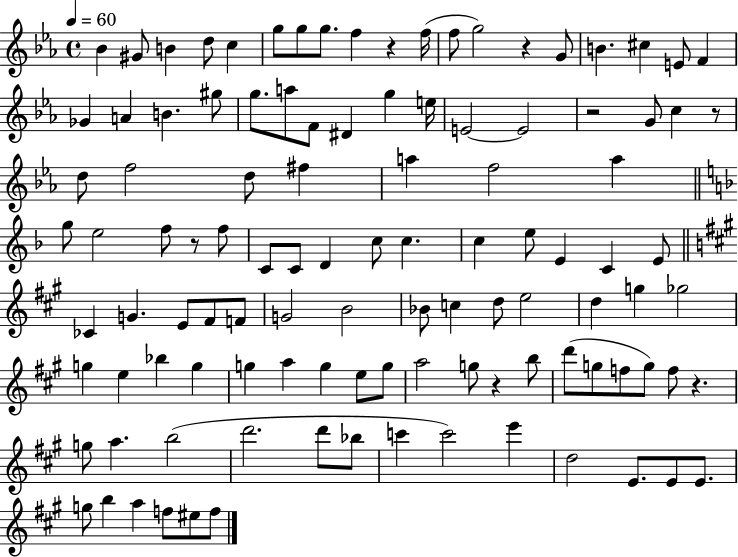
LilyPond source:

{
  \clef treble
  \time 4/4
  \defaultTimeSignature
  \key ees \major
  \tempo 4 = 60
  bes'4 gis'8 b'4 d''8 c''4 | g''8 g''8 g''8. f''4 r4 f''16( | f''8 g''2) r4 g'8 | b'4. cis''4 e'8 f'4 | \break ges'4 a'4 b'4. gis''8 | g''8. a''8 f'8 dis'4 g''4 e''16 | e'2~ e'2 | r2 g'8 c''4 r8 | \break d''8 f''2 d''8 fis''4 | a''4 f''2 a''4 | \bar "||" \break \key d \minor g''8 e''2 f''8 r8 f''8 | c'8 c'8 d'4 c''8 c''4. | c''4 e''8 e'4 c'4 e'8 | \bar "||" \break \key a \major ces'4 g'4. e'8 fis'8 f'8 | g'2 b'2 | bes'8 c''4 d''8 e''2 | d''4 g''4 ges''2 | \break g''4 e''4 bes''4 g''4 | g''4 a''4 g''4 e''8 g''8 | a''2 g''8 r4 b''8 | d'''8( g''8 f''8 g''8) f''8 r4. | \break g''8 a''4. b''2( | d'''2. d'''8 bes''8 | c'''4 c'''2) e'''4 | d''2 e'8. e'8 e'8. | \break g''8 b''4 a''4 f''8 eis''8 f''8 | \bar "|."
}